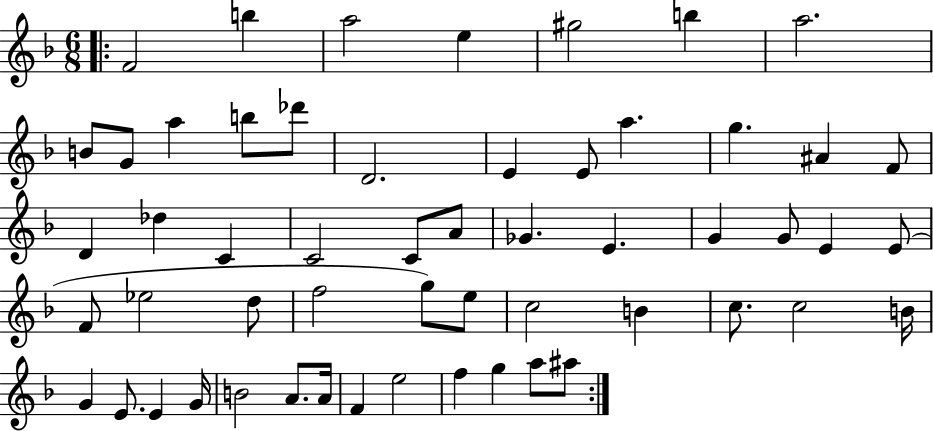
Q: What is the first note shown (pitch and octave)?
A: F4